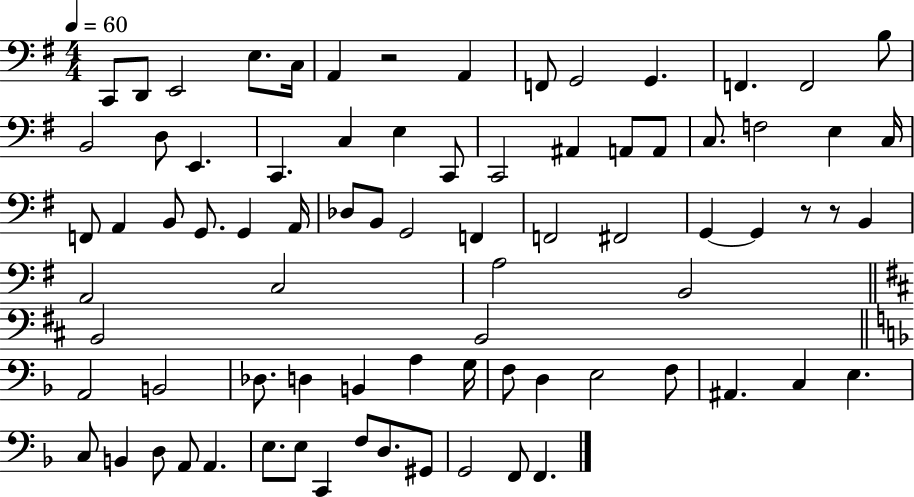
X:1
T:
M:4/4
L:1/8
Q:1/4=60
K:G clef=bass
C,, D,, E,,4 E,3/2 C,/2 | A,,2 z4 A,,2 | =F,, G,,4 G,,3 | =F,,3 =F,,4 B, |
B,,4 D, E,,3 | C,,3 C,2 E,2 C,, | C,,4 ^A,,2 =A,, =A,, | C,3/2 =F,4 E,2 C,/2 |
=F,, A,,2 B,, G,,3/2 G,,2 A,,/2 | _D, B,, G,,4 =F,,2 | =F,,4 ^F,,4 | G,,2- G,,2 z z B,,2 |
A,,4 C,4 | A,4 B,,4 ||
K:Bm clef=bass
B,,4 B,,4 ||
K:F clef=bass
A,,4 =B,,4 | _D,3/2 =D,2 =B,,2 A,2 G,/2 | F, D,2 E,4 F, | ^A,,3 C,2 E,3 |
C, =B,,2 D, A,, A,,3 | E,3/2 E, C,,2 F, D,3/2 ^G,, | G,,4 F,, F,,3 |]